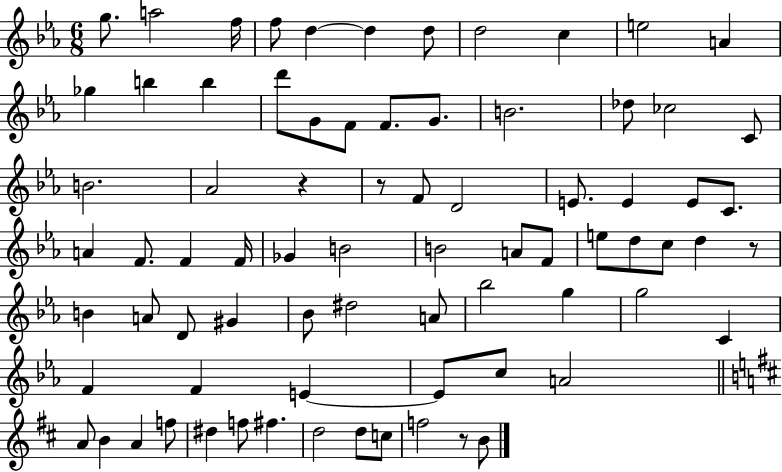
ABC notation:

X:1
T:
M:6/8
L:1/8
K:Eb
g3/2 =a4 f/2 | f d2- d2 d | d4 c2 | =e4 =A2 |
_g2 =b2 =b2 | d' G F F3/2 G3/2 | =B6 | _d _c4 =C |
=B6 | A4 z2 | z F D4 | =E3/2 =E2 =E C3/2 |
=A2 F3/2 F2 F/2 | _G2 =B4 | =B4 =A F | =e d c d2 z |
=B2 =A D ^G2 | B ^d4 =A | b4 g2 | g4 C2 |
F2 F2 =E2- | =E c =A4 ||
K:D
A B2 A2 =f | ^d2 =f ^f3 | d4 d =c | =f4 z B |]